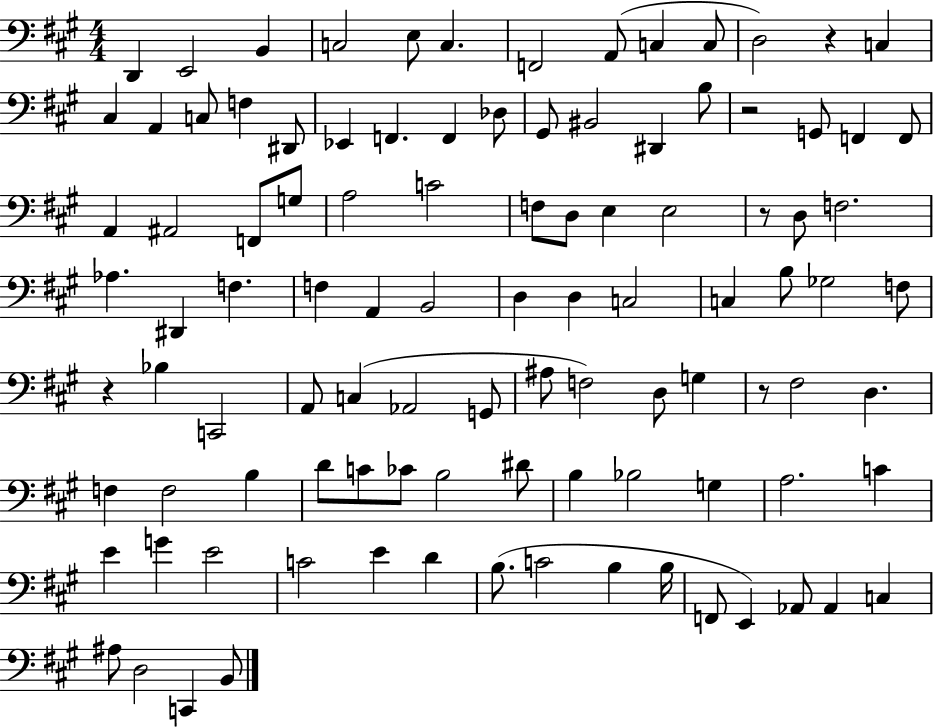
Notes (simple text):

D2/q E2/h B2/q C3/h E3/e C3/q. F2/h A2/e C3/q C3/e D3/h R/q C3/q C#3/q A2/q C3/e F3/q D#2/e Eb2/q F2/q. F2/q Db3/e G#2/e B#2/h D#2/q B3/e R/h G2/e F2/q F2/e A2/q A#2/h F2/e G3/e A3/h C4/h F3/e D3/e E3/q E3/h R/e D3/e F3/h. Ab3/q. D#2/q F3/q. F3/q A2/q B2/h D3/q D3/q C3/h C3/q B3/e Gb3/h F3/e R/q Bb3/q C2/h A2/e C3/q Ab2/h G2/e A#3/e F3/h D3/e G3/q R/e F#3/h D3/q. F3/q F3/h B3/q D4/e C4/e Cb4/e B3/h D#4/e B3/q Bb3/h G3/q A3/h. C4/q E4/q G4/q E4/h C4/h E4/q D4/q B3/e. C4/h B3/q B3/s F2/e E2/q Ab2/e Ab2/q C3/q A#3/e D3/h C2/q B2/e